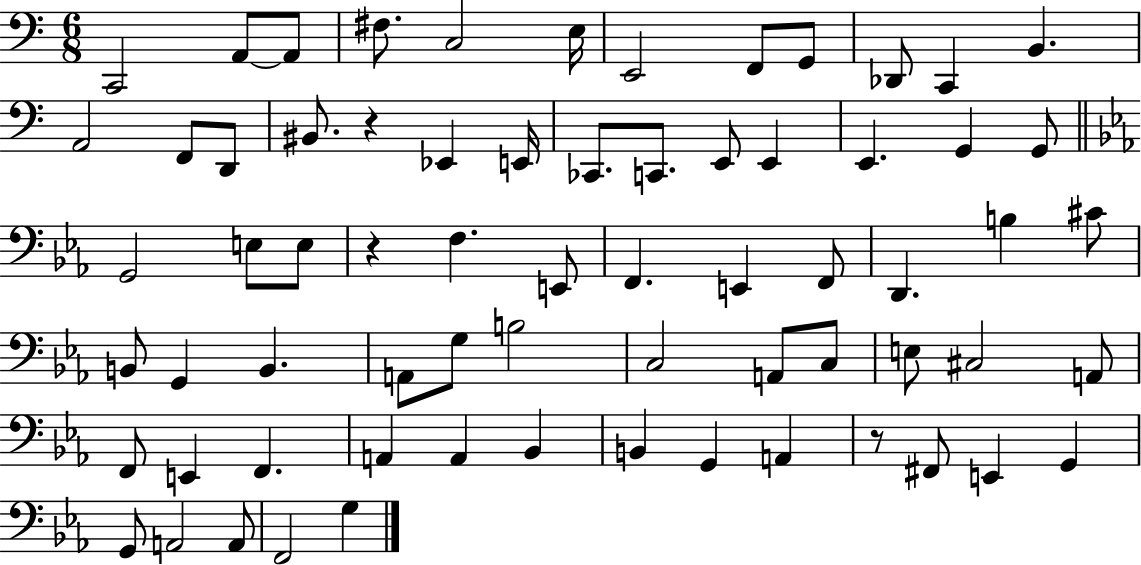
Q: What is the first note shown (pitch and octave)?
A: C2